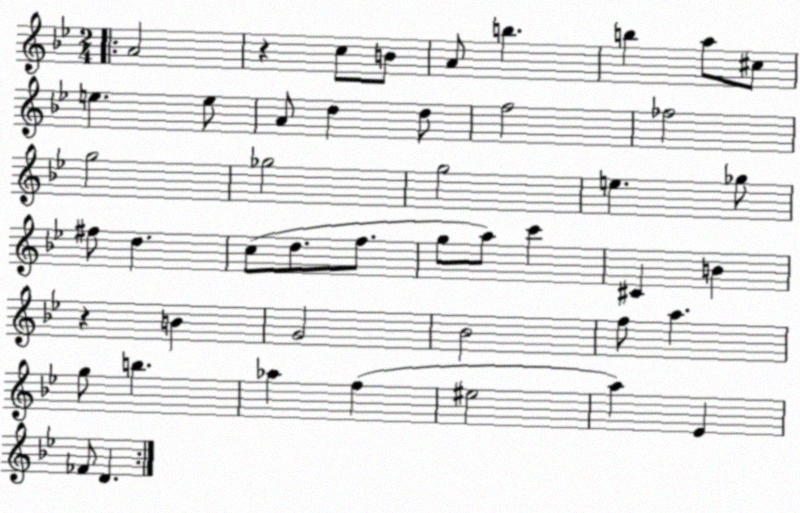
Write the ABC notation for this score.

X:1
T:
M:2/4
L:1/8
K:Bb
|: A4 | z2 c =B | A =b3 | =b2 a ^c |
=e3 =e | A d2 d | f4 | _f4 |
g4 | _g4 | g4 | =e3 _g |
^f d3 | (c d3/2 f3/2 | g a) c'2 | ^C2 =B2 |
z2 =B2 | G4 | B4 | f a3 |
g =b3 | _a2 (f2 | ^e4 | a2) E2 |
_F D3 :|